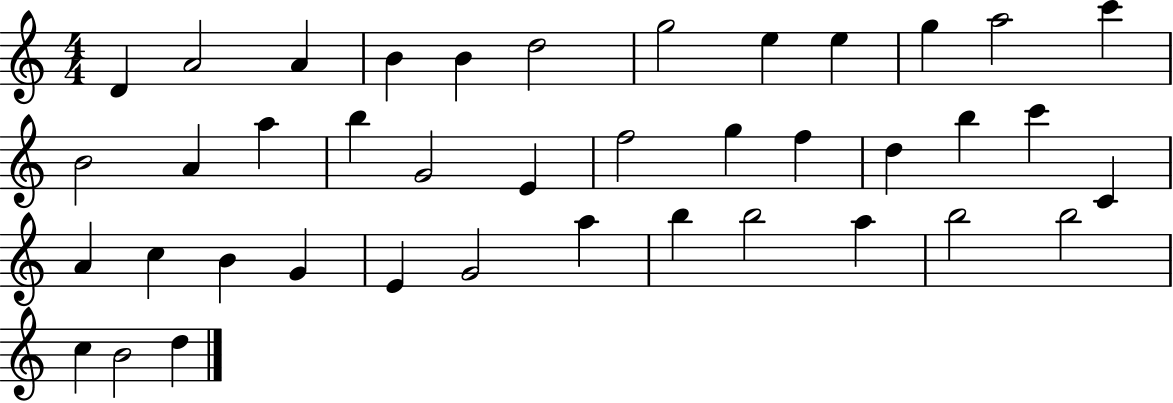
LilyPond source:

{
  \clef treble
  \numericTimeSignature
  \time 4/4
  \key c \major
  d'4 a'2 a'4 | b'4 b'4 d''2 | g''2 e''4 e''4 | g''4 a''2 c'''4 | \break b'2 a'4 a''4 | b''4 g'2 e'4 | f''2 g''4 f''4 | d''4 b''4 c'''4 c'4 | \break a'4 c''4 b'4 g'4 | e'4 g'2 a''4 | b''4 b''2 a''4 | b''2 b''2 | \break c''4 b'2 d''4 | \bar "|."
}